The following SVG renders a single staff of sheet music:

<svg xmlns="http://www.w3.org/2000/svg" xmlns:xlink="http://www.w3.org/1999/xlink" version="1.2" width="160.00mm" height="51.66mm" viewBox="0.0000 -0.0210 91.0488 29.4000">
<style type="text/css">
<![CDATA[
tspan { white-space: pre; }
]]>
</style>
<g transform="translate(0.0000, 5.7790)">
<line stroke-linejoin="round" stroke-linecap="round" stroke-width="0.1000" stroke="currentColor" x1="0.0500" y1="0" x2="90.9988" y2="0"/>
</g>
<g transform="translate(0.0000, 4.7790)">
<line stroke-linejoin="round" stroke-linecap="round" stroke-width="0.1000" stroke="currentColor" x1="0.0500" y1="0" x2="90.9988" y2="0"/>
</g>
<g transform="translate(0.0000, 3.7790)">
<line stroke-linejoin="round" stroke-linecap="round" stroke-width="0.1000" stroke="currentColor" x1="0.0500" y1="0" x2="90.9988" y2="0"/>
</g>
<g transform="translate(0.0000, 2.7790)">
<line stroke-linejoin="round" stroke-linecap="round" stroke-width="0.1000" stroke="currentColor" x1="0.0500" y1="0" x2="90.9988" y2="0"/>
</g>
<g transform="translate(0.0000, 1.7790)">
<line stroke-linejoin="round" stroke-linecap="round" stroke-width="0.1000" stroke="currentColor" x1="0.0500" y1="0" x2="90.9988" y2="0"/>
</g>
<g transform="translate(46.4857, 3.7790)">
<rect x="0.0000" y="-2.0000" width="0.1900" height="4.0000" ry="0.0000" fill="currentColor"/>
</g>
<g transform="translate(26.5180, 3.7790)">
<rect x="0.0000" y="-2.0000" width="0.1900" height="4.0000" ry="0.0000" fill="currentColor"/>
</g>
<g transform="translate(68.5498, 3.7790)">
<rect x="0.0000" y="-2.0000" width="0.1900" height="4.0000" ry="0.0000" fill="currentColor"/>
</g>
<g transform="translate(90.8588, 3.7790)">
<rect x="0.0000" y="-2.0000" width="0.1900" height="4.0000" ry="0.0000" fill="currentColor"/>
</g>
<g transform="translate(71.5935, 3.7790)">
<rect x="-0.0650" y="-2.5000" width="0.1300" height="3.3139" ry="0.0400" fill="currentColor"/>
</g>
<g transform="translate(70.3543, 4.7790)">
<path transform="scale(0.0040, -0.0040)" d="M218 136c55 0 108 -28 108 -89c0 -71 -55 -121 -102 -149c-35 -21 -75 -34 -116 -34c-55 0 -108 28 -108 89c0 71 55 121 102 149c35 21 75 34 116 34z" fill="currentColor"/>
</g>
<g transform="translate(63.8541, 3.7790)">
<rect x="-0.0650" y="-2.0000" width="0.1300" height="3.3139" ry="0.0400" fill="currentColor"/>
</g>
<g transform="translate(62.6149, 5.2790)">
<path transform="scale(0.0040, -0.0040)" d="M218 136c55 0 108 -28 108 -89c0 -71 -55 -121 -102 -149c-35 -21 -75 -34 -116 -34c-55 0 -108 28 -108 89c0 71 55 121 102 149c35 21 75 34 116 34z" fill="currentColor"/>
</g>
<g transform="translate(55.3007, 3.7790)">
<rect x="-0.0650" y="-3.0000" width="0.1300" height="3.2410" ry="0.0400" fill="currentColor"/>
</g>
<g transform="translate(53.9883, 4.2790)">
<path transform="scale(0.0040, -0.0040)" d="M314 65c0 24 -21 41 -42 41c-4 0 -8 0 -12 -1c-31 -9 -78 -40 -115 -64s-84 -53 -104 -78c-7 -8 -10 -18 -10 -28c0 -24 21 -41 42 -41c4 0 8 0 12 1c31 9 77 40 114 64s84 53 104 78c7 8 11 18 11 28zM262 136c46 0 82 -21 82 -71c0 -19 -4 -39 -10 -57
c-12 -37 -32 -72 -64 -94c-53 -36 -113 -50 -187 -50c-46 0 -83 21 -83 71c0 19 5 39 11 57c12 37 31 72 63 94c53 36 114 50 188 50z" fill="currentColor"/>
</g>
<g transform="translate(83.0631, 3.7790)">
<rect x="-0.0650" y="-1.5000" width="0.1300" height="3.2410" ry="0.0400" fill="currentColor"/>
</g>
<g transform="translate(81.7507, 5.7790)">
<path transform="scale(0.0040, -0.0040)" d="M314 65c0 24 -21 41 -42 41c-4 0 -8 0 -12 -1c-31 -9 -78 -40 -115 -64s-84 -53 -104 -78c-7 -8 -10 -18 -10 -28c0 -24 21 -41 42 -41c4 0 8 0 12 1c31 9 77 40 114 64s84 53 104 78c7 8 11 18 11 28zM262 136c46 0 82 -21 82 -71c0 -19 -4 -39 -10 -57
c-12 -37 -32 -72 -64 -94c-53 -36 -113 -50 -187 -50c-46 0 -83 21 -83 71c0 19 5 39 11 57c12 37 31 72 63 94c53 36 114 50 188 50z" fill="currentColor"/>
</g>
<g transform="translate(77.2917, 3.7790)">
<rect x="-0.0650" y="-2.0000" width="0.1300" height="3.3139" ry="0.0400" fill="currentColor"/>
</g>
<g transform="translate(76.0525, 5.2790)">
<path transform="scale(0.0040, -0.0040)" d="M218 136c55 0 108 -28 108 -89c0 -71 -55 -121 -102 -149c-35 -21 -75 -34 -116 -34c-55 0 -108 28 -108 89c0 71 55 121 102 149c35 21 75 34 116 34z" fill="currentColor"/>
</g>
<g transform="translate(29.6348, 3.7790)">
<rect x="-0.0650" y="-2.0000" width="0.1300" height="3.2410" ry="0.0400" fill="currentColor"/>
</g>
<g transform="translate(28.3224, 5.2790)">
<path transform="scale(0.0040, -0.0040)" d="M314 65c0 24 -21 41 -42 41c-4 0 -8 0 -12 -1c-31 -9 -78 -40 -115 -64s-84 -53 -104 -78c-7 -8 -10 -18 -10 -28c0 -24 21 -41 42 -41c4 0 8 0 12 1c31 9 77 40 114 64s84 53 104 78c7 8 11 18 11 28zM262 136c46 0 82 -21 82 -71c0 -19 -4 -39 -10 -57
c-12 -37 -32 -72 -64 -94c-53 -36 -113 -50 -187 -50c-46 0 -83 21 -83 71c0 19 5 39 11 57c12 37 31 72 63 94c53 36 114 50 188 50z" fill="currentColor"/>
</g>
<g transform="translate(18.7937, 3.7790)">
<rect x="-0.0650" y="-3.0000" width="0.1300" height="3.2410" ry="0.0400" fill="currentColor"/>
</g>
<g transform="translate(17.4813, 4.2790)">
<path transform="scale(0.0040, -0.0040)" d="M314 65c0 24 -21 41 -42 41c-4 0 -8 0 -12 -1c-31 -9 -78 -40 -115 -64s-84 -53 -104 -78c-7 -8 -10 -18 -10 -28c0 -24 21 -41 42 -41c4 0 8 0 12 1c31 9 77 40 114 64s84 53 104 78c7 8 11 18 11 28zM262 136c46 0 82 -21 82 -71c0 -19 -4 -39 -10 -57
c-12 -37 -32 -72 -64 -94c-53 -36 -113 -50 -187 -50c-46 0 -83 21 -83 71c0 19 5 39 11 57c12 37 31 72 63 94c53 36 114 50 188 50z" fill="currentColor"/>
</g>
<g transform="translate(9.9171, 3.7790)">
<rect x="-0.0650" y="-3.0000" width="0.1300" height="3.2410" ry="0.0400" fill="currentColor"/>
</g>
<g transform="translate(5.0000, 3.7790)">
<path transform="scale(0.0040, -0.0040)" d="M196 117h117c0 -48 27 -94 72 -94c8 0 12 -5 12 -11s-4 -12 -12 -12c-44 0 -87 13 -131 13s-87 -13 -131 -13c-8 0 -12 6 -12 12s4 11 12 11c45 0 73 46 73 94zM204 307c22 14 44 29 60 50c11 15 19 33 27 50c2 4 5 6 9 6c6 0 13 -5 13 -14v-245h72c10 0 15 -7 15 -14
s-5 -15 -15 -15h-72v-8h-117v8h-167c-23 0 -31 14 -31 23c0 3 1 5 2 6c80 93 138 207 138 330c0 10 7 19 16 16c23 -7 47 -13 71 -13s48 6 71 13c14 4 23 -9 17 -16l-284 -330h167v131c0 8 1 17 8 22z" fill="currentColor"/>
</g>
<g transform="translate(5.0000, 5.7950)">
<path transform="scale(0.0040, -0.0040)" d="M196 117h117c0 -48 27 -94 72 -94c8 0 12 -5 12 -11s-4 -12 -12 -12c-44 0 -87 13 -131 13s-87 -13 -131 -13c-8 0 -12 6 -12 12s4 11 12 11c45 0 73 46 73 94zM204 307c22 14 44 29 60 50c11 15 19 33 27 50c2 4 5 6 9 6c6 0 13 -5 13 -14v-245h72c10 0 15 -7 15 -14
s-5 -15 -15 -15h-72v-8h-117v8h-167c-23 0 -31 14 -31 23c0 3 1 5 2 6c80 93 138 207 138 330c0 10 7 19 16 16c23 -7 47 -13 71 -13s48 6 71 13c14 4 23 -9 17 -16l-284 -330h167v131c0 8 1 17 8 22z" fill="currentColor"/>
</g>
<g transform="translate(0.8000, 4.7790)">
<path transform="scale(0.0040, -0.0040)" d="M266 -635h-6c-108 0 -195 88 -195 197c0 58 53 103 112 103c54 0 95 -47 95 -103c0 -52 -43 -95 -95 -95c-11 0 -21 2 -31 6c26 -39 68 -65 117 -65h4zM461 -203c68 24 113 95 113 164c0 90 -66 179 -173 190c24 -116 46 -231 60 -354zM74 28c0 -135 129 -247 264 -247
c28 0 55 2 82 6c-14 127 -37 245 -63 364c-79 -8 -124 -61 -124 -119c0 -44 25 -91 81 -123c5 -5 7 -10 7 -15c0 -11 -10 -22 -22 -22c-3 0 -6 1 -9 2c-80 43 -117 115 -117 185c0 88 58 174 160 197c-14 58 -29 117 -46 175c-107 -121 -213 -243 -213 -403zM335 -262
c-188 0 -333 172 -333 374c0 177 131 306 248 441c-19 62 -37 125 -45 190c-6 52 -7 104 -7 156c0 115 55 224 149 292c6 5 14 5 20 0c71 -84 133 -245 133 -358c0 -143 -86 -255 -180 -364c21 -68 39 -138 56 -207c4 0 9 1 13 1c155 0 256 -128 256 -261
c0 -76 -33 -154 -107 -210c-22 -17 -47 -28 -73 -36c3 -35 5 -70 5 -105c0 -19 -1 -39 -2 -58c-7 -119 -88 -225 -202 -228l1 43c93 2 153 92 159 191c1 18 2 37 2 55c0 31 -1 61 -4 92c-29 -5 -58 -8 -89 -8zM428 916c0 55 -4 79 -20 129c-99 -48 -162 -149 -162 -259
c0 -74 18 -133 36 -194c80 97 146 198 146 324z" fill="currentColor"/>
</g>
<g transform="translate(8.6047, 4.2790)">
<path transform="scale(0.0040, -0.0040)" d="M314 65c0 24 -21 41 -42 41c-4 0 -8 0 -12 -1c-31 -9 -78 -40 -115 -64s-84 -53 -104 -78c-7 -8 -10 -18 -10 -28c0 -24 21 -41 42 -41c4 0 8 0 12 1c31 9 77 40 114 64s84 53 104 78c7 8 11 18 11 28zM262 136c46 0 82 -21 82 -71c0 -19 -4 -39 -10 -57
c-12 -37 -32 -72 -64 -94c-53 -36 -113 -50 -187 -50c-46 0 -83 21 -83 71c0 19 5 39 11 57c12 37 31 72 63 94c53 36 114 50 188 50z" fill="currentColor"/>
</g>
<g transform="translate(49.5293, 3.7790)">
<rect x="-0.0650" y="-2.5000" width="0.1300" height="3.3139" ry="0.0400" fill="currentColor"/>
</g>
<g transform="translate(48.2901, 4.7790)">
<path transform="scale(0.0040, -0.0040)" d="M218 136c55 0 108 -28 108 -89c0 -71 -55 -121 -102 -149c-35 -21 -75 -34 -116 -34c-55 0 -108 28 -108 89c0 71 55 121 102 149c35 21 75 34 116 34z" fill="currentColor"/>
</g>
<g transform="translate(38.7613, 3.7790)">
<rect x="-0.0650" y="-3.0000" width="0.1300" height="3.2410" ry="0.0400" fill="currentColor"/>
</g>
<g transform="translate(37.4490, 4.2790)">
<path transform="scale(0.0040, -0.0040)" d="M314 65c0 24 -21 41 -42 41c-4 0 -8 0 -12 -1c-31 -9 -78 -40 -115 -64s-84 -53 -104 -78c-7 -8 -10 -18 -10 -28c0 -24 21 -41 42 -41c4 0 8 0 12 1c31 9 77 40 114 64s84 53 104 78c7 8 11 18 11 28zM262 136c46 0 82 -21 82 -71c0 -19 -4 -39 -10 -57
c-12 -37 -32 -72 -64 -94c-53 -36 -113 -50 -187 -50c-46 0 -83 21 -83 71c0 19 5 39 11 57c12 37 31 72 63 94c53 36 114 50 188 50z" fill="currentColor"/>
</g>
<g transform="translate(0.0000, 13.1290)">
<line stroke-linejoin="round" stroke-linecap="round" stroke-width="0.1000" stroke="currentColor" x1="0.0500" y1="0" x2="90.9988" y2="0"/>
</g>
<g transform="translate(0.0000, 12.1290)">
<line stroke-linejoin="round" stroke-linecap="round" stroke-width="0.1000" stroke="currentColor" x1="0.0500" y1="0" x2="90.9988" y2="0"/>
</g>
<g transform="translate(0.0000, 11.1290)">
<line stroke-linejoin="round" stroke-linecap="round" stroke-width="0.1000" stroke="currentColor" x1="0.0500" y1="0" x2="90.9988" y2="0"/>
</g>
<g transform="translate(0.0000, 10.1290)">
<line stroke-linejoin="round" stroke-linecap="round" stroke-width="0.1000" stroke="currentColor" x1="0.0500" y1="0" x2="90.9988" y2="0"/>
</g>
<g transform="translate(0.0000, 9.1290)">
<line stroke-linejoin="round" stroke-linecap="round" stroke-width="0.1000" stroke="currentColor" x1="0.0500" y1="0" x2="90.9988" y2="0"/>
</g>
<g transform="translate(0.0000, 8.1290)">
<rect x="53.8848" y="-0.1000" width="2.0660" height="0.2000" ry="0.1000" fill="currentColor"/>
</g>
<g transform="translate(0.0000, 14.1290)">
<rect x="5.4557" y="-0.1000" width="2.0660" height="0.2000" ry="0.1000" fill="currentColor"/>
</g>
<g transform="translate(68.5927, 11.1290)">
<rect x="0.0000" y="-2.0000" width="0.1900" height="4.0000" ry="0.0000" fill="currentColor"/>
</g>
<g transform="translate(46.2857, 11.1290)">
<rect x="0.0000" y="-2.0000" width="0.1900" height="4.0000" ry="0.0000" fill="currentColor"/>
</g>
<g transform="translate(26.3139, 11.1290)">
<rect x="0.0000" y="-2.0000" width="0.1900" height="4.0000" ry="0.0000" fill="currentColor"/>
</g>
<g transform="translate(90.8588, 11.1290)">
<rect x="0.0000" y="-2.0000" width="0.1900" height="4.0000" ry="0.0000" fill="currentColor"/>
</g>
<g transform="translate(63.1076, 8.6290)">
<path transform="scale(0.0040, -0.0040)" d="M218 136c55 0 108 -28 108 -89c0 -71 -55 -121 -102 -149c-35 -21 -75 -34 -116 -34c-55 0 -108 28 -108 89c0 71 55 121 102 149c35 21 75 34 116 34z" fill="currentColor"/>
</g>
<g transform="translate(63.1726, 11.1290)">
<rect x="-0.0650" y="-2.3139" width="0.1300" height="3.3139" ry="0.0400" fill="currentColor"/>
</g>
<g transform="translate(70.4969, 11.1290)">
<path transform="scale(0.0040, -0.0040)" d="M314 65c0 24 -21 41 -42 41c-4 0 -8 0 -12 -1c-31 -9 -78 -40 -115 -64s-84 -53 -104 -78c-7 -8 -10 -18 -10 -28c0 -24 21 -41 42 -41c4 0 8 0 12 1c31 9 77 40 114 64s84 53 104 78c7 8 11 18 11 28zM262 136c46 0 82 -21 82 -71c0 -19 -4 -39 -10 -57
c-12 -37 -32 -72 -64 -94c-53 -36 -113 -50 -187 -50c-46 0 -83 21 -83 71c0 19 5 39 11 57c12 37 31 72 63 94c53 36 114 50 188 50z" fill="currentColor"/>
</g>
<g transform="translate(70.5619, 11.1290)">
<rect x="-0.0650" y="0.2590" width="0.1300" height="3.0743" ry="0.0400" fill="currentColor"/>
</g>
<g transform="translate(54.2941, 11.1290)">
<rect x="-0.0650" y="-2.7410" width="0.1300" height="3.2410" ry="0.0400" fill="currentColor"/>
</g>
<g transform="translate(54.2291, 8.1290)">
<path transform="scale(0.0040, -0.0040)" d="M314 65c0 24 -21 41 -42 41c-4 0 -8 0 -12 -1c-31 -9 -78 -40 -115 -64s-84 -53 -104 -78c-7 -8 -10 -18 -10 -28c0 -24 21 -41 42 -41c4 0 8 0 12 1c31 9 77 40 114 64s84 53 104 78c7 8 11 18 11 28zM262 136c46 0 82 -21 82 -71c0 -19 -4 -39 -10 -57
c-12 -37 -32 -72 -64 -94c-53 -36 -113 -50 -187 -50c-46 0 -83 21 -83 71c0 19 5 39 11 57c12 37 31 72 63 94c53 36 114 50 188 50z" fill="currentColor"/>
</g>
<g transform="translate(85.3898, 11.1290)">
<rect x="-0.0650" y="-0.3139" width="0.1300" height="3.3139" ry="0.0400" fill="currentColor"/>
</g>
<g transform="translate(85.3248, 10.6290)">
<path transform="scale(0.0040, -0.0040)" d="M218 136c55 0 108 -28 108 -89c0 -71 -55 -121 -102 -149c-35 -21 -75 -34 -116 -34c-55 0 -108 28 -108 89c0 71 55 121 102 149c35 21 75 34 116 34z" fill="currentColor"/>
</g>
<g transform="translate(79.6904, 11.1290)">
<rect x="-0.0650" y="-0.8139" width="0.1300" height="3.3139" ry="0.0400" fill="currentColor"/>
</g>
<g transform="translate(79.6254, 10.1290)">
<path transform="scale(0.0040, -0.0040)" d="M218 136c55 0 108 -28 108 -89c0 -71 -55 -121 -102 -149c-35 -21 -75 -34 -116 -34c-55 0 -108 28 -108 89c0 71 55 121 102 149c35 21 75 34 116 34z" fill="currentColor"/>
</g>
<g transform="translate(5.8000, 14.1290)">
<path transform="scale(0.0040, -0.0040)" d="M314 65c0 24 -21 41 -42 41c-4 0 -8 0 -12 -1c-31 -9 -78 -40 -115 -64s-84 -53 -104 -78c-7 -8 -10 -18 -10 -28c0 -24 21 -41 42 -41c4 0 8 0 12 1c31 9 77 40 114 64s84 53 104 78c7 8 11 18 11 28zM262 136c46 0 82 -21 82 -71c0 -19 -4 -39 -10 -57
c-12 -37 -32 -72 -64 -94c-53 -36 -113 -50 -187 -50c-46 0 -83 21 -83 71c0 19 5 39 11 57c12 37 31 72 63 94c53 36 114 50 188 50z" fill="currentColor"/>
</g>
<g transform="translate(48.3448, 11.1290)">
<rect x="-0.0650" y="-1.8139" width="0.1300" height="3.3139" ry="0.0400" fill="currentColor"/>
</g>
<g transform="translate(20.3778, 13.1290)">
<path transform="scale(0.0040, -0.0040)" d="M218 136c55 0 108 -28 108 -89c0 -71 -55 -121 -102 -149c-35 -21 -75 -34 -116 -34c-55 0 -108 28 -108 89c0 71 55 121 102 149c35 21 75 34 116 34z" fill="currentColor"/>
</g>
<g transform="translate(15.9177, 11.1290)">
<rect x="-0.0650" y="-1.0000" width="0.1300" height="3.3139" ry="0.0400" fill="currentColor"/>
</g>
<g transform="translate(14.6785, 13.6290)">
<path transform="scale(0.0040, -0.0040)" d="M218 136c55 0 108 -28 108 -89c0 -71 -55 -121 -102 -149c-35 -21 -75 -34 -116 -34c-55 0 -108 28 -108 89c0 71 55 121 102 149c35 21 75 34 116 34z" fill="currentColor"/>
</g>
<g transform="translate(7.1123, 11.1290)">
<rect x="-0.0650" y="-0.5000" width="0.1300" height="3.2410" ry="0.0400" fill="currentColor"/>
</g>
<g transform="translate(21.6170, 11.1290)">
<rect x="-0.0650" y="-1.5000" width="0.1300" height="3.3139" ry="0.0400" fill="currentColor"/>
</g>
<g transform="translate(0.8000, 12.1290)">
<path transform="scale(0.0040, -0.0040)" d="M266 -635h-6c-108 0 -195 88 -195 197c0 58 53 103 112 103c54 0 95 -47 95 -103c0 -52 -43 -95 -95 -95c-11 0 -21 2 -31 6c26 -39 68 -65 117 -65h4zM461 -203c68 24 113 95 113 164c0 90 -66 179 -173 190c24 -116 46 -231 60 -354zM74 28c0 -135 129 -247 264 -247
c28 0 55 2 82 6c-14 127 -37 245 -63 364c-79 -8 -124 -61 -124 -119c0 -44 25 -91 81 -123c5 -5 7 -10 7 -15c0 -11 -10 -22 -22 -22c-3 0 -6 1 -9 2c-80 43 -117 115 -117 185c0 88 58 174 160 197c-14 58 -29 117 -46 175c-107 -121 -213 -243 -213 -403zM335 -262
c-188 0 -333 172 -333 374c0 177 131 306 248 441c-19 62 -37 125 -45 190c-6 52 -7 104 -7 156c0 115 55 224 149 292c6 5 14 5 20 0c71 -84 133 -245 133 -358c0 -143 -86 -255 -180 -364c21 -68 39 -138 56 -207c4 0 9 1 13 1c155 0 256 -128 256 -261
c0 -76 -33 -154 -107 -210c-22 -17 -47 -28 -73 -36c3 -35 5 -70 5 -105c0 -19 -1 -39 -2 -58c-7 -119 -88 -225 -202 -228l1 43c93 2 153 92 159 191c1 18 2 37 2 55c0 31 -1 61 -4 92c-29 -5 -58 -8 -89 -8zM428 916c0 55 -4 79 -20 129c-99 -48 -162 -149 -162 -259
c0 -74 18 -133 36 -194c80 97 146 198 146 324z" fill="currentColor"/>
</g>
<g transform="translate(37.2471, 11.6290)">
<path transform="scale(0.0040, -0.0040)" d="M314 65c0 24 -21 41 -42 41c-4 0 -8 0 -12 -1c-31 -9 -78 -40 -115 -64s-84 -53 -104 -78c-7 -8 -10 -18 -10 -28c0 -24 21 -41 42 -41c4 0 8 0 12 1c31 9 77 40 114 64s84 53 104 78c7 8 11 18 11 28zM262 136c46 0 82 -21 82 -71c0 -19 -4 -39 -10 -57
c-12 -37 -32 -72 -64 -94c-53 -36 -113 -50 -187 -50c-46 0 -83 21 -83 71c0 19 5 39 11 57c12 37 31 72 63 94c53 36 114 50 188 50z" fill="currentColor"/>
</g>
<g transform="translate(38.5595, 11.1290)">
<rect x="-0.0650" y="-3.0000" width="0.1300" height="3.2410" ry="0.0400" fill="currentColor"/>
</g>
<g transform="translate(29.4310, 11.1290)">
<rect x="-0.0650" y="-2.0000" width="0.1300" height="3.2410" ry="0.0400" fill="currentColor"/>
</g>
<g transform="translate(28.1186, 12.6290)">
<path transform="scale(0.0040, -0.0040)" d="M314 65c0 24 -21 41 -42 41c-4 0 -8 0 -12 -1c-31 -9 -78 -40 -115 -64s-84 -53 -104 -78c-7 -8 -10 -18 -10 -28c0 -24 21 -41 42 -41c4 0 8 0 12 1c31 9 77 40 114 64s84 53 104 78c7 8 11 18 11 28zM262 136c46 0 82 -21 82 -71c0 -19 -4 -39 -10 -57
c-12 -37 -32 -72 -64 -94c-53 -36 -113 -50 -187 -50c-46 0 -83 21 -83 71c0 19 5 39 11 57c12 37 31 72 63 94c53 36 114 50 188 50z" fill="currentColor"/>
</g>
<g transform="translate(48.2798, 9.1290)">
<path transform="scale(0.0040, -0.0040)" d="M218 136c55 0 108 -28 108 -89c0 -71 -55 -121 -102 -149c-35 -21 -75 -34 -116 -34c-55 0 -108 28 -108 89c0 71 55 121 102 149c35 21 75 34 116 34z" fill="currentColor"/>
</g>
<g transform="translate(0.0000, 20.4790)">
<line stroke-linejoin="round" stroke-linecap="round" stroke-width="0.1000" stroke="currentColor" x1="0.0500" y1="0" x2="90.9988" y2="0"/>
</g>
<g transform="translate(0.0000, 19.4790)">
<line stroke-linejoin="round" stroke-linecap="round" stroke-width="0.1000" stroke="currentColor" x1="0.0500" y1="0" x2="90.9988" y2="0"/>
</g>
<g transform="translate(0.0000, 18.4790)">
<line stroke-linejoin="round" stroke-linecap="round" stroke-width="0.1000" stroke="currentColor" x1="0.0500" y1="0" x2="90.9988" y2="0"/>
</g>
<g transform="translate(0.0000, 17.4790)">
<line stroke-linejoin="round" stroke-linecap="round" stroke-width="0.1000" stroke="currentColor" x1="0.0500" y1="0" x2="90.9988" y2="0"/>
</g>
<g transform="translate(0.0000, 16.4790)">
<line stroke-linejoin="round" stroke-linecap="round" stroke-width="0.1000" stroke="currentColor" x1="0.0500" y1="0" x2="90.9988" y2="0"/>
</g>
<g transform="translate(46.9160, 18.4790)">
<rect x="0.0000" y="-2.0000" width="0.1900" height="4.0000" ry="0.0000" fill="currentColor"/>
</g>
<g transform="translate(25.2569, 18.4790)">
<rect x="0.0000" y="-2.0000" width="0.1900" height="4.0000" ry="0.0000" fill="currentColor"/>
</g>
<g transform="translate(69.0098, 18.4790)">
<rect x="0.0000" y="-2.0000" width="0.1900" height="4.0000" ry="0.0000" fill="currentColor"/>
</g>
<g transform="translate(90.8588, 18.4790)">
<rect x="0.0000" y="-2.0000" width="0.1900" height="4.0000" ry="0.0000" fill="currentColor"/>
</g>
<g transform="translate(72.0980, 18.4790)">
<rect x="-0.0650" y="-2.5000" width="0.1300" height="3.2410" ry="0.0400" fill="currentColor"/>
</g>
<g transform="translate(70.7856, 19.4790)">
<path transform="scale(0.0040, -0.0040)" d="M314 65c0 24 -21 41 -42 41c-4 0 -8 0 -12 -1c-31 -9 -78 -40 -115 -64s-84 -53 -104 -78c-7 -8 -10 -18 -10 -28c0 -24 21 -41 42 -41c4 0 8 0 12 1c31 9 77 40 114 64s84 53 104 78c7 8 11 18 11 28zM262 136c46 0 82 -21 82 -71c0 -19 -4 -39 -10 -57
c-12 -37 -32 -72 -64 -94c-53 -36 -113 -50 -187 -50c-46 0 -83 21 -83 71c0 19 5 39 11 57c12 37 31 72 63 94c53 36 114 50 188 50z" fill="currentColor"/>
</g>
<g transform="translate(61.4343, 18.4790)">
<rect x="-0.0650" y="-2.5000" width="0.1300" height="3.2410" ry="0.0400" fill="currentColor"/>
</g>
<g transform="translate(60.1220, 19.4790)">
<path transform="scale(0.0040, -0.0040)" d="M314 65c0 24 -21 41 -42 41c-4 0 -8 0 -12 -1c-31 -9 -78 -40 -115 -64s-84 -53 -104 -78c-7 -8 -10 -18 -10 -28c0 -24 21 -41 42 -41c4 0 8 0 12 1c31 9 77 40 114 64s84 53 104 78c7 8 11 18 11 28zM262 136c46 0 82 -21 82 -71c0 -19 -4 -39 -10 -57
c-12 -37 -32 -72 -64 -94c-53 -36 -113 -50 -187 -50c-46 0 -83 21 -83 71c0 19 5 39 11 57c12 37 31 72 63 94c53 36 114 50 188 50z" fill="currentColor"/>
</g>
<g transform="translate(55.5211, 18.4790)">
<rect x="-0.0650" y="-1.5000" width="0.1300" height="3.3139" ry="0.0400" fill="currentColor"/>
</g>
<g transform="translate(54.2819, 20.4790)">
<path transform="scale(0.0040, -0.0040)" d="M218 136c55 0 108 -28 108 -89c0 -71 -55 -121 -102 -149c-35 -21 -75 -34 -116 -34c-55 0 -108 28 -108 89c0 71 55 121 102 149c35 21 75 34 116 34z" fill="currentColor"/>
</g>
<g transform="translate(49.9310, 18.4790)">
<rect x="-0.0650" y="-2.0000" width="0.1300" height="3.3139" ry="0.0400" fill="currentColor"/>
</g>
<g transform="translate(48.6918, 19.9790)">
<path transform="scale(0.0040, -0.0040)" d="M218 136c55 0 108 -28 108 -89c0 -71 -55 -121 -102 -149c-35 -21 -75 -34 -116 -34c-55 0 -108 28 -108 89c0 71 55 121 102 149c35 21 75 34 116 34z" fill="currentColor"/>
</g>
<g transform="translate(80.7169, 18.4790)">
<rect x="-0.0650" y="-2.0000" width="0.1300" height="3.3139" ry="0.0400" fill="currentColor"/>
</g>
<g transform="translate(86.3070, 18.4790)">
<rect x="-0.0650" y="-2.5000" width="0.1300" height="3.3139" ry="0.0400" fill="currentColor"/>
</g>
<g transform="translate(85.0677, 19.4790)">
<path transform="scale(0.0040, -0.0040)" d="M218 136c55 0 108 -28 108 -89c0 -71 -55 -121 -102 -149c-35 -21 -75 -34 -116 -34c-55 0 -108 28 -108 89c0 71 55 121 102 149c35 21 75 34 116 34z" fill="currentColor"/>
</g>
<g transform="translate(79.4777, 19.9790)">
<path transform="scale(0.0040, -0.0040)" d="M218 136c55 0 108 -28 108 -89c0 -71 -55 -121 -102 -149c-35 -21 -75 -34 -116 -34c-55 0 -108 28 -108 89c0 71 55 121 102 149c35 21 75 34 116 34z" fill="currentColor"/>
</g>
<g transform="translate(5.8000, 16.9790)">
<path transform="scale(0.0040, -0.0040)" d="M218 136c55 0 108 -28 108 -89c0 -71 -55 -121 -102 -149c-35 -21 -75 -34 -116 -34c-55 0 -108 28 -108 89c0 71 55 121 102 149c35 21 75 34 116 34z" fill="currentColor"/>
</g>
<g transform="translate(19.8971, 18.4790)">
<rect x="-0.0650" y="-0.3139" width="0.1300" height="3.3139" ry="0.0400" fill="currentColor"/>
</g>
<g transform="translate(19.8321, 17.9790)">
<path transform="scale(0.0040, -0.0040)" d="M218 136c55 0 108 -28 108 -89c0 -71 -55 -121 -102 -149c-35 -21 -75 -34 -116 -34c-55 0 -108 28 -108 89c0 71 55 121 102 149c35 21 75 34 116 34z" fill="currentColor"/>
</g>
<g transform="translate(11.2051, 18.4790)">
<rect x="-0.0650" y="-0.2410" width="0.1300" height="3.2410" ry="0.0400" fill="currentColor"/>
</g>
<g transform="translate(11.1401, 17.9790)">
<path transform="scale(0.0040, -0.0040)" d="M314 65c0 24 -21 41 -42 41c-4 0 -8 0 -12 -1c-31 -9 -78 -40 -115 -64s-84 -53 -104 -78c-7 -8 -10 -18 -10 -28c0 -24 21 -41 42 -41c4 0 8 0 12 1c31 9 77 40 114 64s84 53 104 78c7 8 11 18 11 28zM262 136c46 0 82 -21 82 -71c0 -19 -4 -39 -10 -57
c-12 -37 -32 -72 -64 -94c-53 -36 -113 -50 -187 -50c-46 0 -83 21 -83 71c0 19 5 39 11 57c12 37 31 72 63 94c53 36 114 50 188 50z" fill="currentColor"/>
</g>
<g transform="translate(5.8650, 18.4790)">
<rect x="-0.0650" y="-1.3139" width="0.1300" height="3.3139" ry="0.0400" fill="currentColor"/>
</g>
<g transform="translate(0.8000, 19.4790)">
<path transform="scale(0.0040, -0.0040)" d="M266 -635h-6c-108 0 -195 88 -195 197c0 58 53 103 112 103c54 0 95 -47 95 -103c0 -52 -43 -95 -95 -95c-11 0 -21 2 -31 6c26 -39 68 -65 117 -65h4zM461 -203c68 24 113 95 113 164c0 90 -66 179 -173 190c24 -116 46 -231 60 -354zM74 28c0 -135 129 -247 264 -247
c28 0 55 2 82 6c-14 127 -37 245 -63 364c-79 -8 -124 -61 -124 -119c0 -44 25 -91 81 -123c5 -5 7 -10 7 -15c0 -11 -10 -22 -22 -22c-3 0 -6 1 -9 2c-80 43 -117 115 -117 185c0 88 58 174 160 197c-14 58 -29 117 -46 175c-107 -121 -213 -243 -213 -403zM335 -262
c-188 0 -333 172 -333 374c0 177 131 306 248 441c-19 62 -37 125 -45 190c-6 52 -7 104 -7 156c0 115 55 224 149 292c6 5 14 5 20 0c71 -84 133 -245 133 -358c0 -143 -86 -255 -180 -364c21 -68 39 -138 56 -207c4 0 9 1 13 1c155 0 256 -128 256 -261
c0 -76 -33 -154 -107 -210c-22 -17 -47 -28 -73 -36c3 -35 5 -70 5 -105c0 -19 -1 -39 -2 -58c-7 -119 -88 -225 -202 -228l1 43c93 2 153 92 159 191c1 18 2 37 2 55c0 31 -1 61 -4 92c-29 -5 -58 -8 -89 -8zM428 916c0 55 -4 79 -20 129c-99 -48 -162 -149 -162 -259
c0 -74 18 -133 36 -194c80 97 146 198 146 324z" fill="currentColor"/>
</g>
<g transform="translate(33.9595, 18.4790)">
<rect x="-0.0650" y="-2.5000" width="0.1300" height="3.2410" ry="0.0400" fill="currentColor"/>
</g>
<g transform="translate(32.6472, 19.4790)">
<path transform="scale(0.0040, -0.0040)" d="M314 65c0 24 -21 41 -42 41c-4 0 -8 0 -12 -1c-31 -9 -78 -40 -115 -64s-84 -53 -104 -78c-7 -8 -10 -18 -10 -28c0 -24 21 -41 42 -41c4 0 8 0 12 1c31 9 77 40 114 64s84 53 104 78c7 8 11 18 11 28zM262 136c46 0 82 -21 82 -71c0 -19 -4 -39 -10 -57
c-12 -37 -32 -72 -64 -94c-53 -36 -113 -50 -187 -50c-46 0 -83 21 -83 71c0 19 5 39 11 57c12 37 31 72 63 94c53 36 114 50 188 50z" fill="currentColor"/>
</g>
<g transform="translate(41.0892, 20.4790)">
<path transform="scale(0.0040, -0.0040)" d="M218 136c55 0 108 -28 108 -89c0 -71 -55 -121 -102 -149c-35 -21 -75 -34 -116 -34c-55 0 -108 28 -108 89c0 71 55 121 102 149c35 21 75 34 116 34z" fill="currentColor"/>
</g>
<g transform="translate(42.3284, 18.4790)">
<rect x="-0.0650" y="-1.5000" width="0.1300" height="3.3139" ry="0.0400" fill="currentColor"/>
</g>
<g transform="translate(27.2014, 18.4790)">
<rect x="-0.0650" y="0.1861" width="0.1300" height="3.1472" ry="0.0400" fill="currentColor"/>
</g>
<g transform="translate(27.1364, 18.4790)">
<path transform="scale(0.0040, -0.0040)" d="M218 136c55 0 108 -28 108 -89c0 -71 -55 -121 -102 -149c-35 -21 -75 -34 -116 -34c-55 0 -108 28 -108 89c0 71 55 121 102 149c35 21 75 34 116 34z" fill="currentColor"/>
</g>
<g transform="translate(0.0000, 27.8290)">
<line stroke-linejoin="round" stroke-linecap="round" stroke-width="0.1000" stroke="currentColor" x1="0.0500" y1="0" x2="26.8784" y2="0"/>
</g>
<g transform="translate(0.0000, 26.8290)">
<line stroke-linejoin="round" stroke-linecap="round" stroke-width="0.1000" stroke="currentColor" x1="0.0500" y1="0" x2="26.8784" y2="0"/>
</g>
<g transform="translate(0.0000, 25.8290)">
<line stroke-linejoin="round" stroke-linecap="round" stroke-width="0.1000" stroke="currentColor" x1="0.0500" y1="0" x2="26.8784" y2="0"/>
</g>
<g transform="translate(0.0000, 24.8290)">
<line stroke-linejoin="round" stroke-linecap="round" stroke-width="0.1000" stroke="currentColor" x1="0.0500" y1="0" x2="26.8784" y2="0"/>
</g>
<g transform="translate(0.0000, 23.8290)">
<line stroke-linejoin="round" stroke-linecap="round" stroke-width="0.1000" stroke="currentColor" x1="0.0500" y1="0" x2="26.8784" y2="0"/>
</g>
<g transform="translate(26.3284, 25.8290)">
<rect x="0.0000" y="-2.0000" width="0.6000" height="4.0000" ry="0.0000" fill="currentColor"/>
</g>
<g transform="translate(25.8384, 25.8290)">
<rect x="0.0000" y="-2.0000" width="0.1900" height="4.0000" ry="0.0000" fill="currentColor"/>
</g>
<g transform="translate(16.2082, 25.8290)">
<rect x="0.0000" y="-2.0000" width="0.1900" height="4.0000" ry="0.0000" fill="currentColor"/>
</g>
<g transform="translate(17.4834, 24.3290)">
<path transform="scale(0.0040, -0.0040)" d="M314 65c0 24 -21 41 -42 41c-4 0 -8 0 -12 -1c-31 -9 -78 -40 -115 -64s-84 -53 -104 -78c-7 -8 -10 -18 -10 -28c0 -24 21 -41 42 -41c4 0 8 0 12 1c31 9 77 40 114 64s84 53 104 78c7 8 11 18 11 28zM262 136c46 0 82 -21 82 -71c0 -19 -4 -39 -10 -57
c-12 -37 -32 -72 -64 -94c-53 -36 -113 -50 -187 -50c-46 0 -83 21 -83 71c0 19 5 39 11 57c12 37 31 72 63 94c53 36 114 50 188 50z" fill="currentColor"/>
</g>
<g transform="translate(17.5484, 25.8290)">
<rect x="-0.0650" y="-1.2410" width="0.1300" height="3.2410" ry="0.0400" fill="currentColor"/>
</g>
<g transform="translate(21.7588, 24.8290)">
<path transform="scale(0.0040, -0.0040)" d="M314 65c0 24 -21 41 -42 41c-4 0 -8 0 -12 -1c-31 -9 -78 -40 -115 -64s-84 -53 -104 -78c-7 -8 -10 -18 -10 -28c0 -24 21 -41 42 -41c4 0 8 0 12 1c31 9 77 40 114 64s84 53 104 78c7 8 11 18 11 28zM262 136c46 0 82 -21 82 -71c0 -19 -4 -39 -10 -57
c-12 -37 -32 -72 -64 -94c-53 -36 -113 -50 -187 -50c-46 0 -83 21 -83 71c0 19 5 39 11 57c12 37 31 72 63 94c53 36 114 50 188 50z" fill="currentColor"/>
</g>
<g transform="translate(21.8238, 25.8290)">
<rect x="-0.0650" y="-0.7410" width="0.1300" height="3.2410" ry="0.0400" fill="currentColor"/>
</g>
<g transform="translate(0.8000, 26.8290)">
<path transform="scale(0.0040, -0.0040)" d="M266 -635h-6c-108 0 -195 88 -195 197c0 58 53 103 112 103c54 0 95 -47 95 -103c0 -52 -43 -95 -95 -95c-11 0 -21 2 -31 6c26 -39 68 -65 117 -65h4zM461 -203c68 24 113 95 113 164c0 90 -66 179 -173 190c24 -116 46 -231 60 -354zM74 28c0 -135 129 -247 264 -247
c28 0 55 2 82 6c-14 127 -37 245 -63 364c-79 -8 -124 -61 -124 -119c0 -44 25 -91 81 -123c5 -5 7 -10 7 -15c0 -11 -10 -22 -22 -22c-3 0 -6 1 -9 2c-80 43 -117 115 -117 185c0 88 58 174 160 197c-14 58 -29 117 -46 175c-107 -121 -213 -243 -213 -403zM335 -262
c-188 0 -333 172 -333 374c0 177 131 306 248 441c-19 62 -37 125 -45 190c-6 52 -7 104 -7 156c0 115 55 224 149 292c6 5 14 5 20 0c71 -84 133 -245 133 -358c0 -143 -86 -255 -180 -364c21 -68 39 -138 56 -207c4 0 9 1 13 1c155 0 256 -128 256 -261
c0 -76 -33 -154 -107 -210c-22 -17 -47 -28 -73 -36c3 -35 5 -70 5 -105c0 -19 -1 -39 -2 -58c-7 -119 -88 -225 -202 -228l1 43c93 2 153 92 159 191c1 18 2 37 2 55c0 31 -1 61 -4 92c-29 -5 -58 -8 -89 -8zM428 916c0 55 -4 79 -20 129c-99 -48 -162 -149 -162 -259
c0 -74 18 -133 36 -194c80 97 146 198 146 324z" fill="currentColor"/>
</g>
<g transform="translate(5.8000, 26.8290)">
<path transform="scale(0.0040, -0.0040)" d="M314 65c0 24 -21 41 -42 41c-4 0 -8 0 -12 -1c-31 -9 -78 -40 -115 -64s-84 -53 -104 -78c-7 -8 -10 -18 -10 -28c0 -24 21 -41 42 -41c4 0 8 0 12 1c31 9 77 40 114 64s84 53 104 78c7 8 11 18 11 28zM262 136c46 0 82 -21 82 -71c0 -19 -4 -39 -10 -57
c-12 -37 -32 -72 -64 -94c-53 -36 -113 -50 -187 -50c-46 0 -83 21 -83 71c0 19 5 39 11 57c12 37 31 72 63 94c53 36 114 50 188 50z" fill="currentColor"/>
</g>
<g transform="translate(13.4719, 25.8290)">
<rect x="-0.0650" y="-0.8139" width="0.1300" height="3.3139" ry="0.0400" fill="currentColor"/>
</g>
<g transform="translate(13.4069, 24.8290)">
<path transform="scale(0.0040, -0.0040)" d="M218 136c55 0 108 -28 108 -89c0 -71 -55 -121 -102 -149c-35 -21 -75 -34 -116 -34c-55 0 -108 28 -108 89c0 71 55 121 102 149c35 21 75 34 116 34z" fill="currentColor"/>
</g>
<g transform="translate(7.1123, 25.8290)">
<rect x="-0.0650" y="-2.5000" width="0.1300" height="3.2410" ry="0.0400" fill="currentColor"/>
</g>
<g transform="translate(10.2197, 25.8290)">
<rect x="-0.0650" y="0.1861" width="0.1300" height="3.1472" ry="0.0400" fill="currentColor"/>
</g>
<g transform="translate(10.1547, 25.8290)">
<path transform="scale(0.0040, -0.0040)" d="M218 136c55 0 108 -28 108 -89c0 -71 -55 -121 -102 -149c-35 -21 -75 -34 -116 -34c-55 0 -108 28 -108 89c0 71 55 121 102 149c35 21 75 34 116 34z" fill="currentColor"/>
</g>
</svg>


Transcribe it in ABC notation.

X:1
T:
M:4/4
L:1/8
K:C
A4 A4 | F4 A4 | G2 A4 F2 | G2 F2 E4 |
C4 D2 E2 | F4 A4 | f2 a4 g2 | B4 d2 c2 |
e2 c4 c2 | B2 G4 E2 | F2 E2 G4 | G4 F2 G2 |
G4 B2 d2 | e4 d4 |]